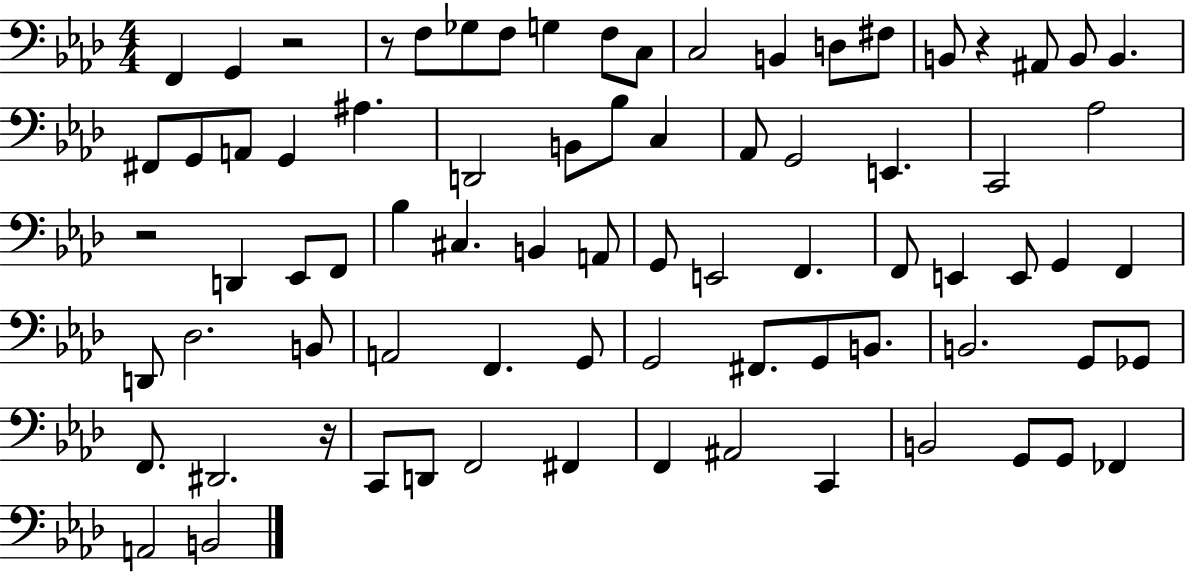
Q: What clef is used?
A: bass